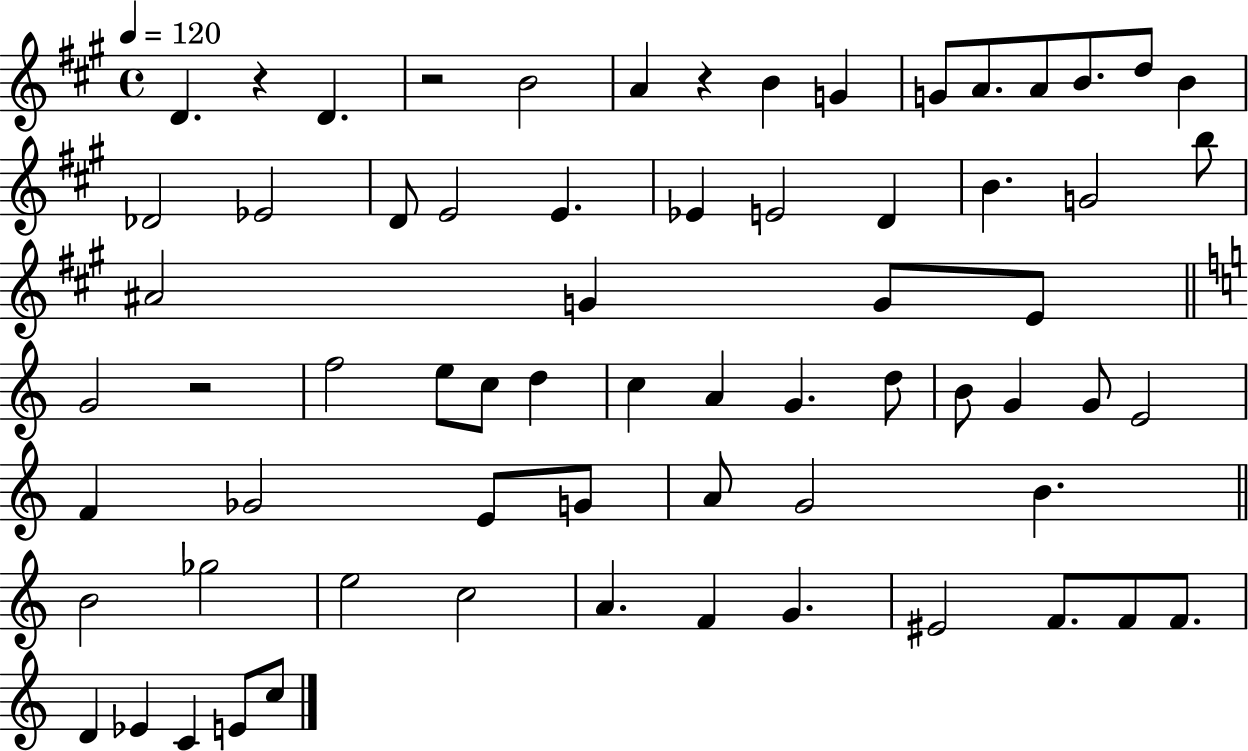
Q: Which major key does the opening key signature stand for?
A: A major